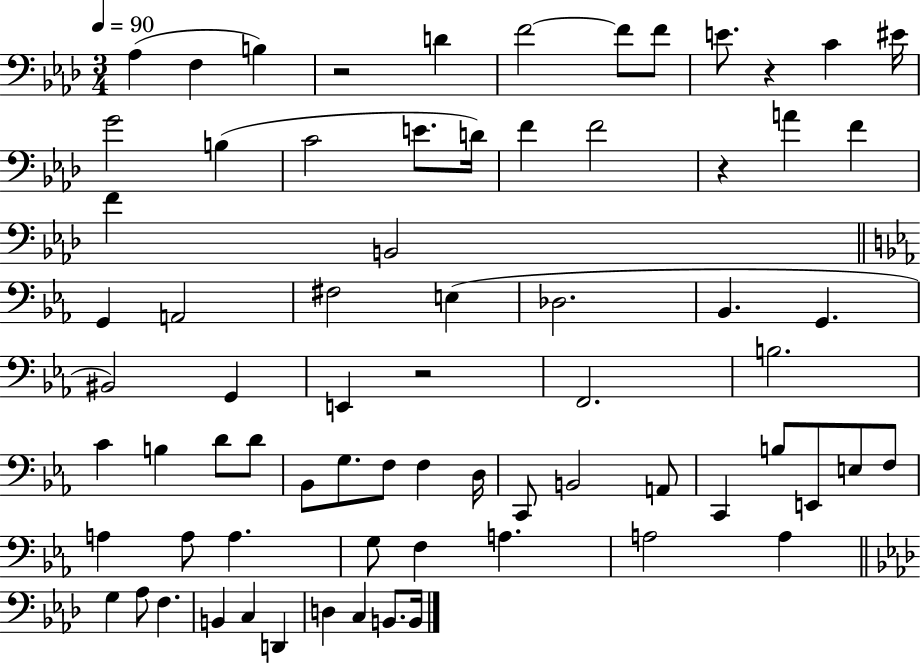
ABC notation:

X:1
T:
M:3/4
L:1/8
Q:1/4=90
K:Ab clef=bass
(A,2 F,2 =B,2) | z4 =D2 | F4- F F | =E3/2 z2 C2 ^E/2 |
G4 (=B,2 | C4 =E3/2 =D/2) | F2 F4 | z2 =A2 F2 |
F2 =B,,4 ||
K:Cm clef=bass
G,,2 =A,,4 | ^F,4 (=E,2 | _D,6 | B,,3 G,,3 |
^B,,4) G,,2 | =E,,2 z4 | F,,6 | =B,6 |
C2 =B,2 D D | B,, G,3/2 F, F,2 D,/2 | C,, =B,,4 =A,, | C,,2 =B, =E,, =E, F, |
=A,2 =A, =A,3 | G, F,2 =A,3 | =A,4 =A,2 ||
K:Ab clef=bass
G,2 A, F,3 | =B,,2 C,2 =D,,2 | =D,2 C,2 =B,,3/2 =B,,/2 |]